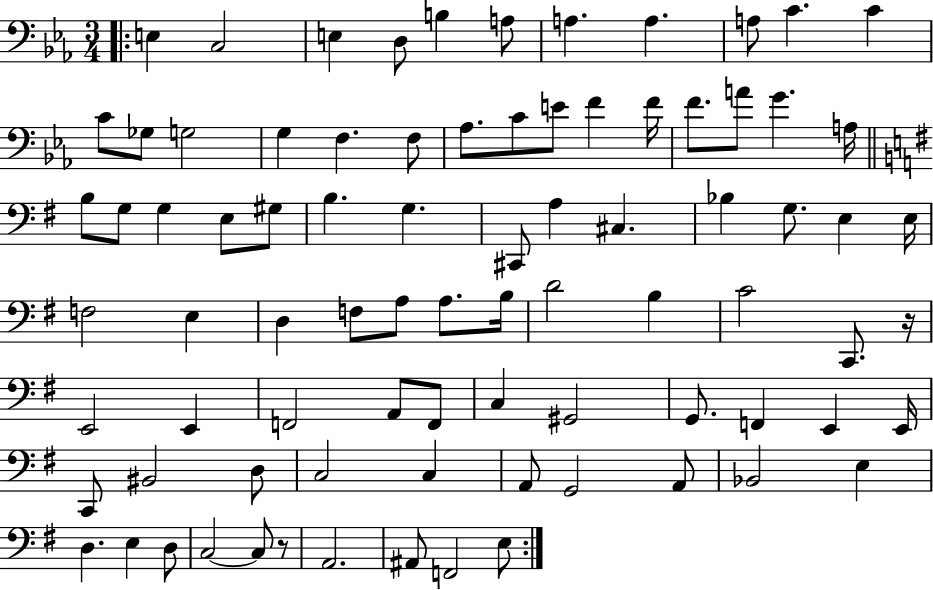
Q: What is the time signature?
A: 3/4